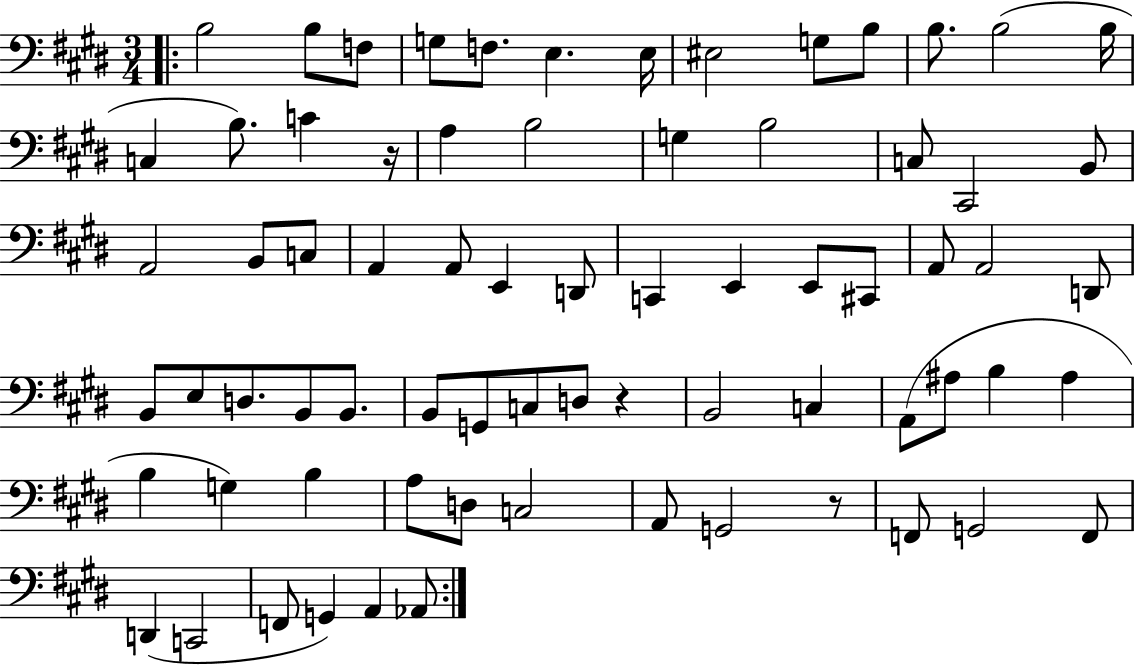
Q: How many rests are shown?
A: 3